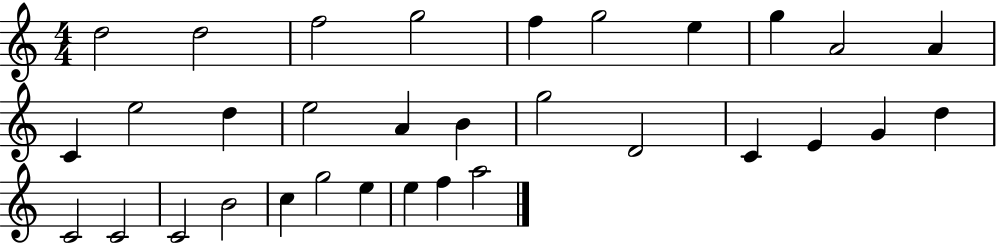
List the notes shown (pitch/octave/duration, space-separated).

D5/h D5/h F5/h G5/h F5/q G5/h E5/q G5/q A4/h A4/q C4/q E5/h D5/q E5/h A4/q B4/q G5/h D4/h C4/q E4/q G4/q D5/q C4/h C4/h C4/h B4/h C5/q G5/h E5/q E5/q F5/q A5/h